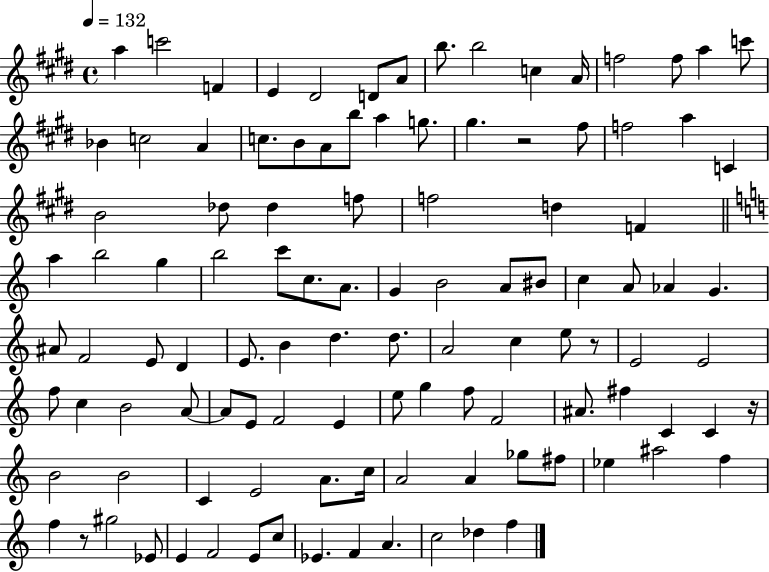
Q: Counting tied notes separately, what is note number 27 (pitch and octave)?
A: F5